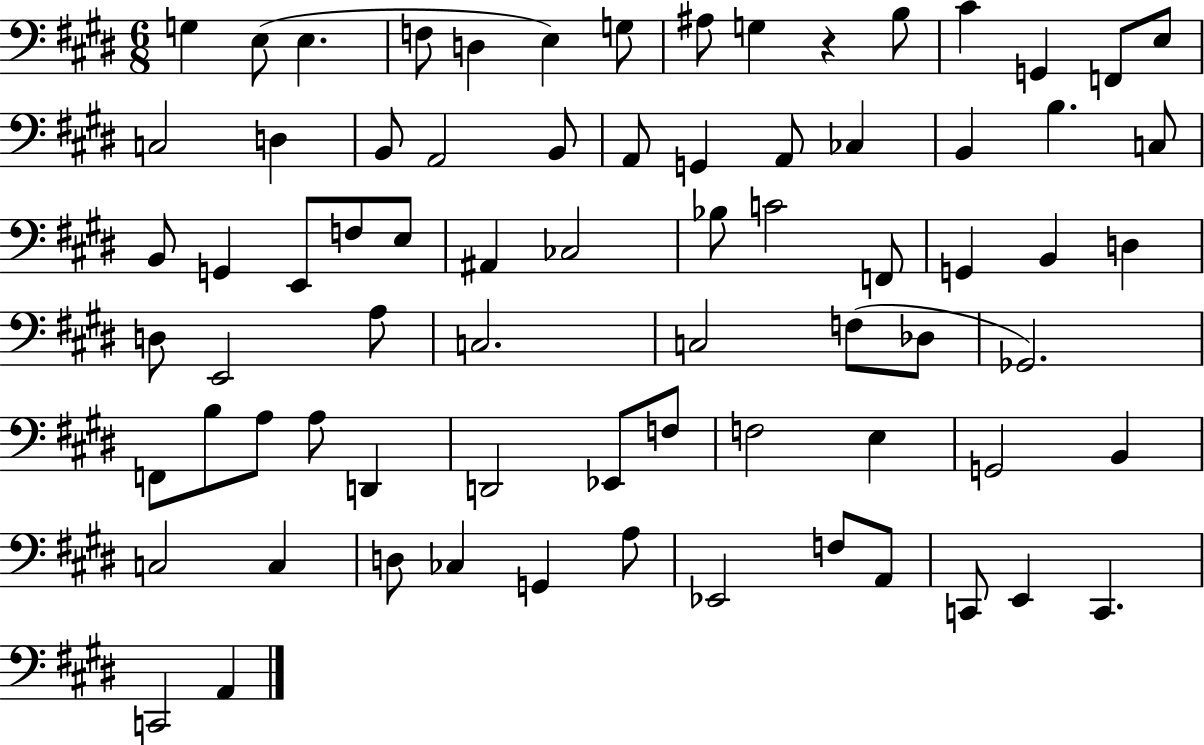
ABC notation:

X:1
T:
M:6/8
L:1/8
K:E clef=bass
=G,2 (E, E,3 | =F, =D,2 E,2) =G, | ^A, =G,2 z2 B, | C2 =G,,2 =F,, E, |
=C,4 =D,2 | B,, A,,4 B,, | A,, =G,,2 A,, _C,2 | B,,2 B,3 =C, |
B,, =G,,2 E,, =F, E, | ^A,,2 _C,4 | _B, =C4 =F,, | =G,,2 B,,2 =D,2 |
=D, E,,4 A, | =C,6 | =C,4 (=F, _D, | _G,,6) |
=F,, B, A, A, =D,,2 | =D,,4 _E,, =F, | =F,4 E,2 | =G,,4 B,,2 |
=C,4 =C,2 | =D, _C,2 =G,,2 A, | _E,,4 =F, A,, | =C,, E,,2 =C,,3 |
=C,,4 A,,2 |]